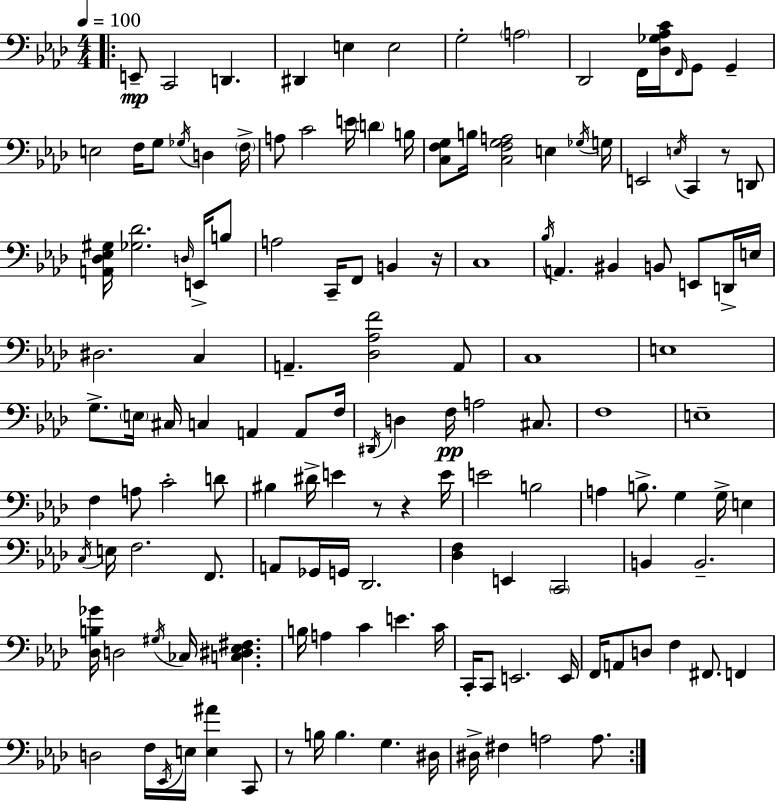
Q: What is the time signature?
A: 4/4